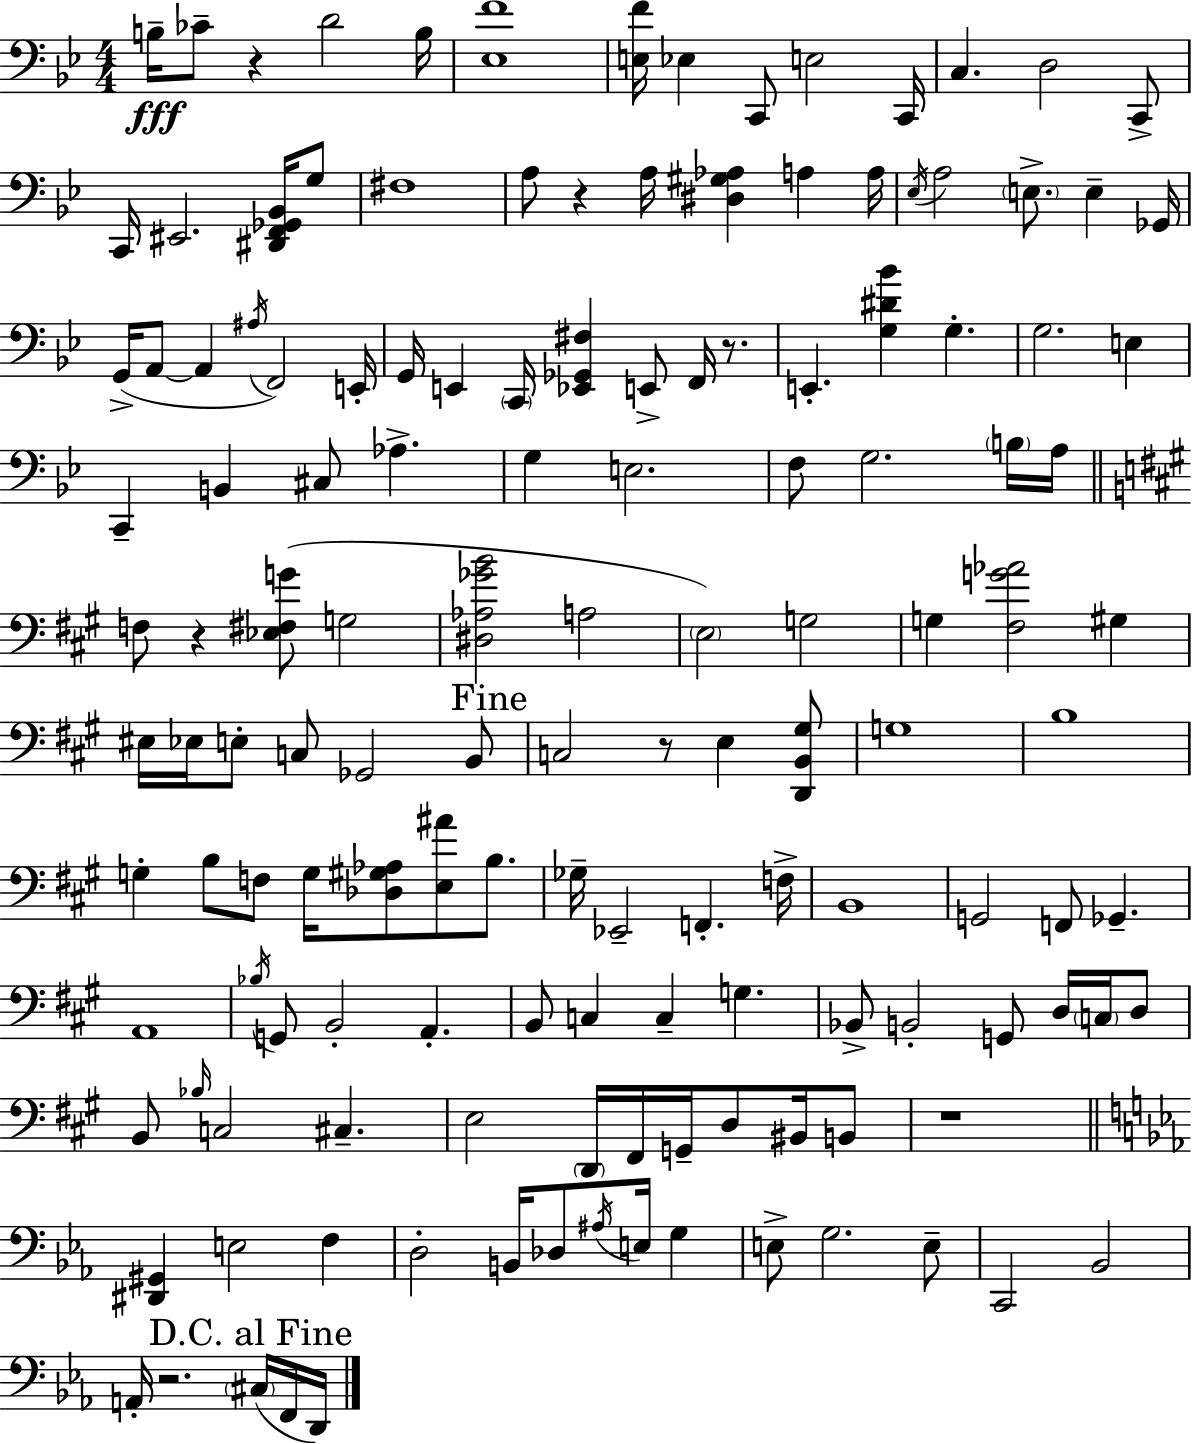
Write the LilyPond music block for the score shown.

{
  \clef bass
  \numericTimeSignature
  \time 4/4
  \key bes \major
  b16--\fff ces'8-- r4 d'2 b16 | <ees f'>1 | <e f'>16 ees4 c,8 e2 c,16 | c4. d2 c,8-> | \break c,16 eis,2. <dis, f, ges, bes,>16 g8 | fis1 | a8 r4 a16 <dis gis aes>4 a4 a16 | \acciaccatura { ees16 } a2 \parenthesize e8.-> e4-- ges,16 | \break g,16->( a,8~ a,4 \acciaccatura { ais16 }) f,2 e,16-. | g,16 e,4 \parenthesize c,16 <ees, ges, fis>4 e,8-> f,16 r8. | e,4.-. <g dis' bes'>4 g4.-. | g2. e4 | \break c,4-- b,4 cis8 aes4.-> | g4 e2. | f8 g2. \parenthesize b16 a16 | \bar "||" \break \key a \major f8 r4 <ees fis g'>8( g2 | <dis aes ges' b'>2 a2 | \parenthesize e2) g2 | g4 <fis g' aes'>2 gis4 | \break eis16 ees16 e8-. c8 ges,2 b,8 | \once \override Score.RehearsalMark.break-visibility = #begin-of-line-invisible \once \override Score.RehearsalMark.self-alignment-X = #RIGHT \mark "Fine" c2 r8 e4 <d, b, gis>8 | g1 | b1 | \break g4-. b8 f8 g16 <des gis aes>8 <e ais'>8 b8. | ges16-- ees,2-- f,4.-. f16-> | b,1 | g,2 f,8 ges,4.-- | \break a,1 | \acciaccatura { bes16 } g,8 b,2-. a,4.-. | b,8 c4 c4-- g4. | bes,8-> b,2-. g,8 d16 \parenthesize c16 d8 | \break b,8 \grace { bes16 } c2 cis4.-- | e2 \parenthesize d,16 fis,16 g,16-- d8 bis,16 b,8 | r1 | \bar "||" \break \key ees \major <dis, gis,>4 e2 f4 | d2-. b,16 des8 \acciaccatura { ais16 } e16 g4 | e8-> g2. e8-- | c,2 bes,2 | \break a,16-. r2. \parenthesize cis16( f,16 d,16) | \once \override Score.RehearsalMark.break-visibility = #begin-of-line-invisible \once \override Score.RehearsalMark.self-alignment-X = #RIGHT \mark "D.C. al Fine" \bar "|."
}